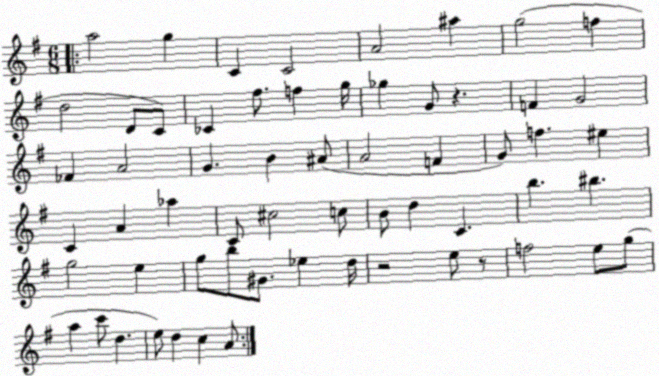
X:1
T:
M:6/8
L:1/8
K:G
|: a4 g2 | C2 C4 | A4 ^a2 | (g4 =f2 |
d4 D C) | _C2 f3/2 =f2 g/2 | _g2 =G z3 | =F2 G4 |
_F2 A4 | G3 B2 (^A | A4 =F2 | G) =f3 ^e2 |
C2 A2 _a2 | C ^c4 =c | B d2 C3 | b3 ^b3 |
g4 e2 | g b ^G3/2 _e2 d/2 | z4 e z | =f4 e (g |
a2 c' d3 | e) d2 c2 A :|